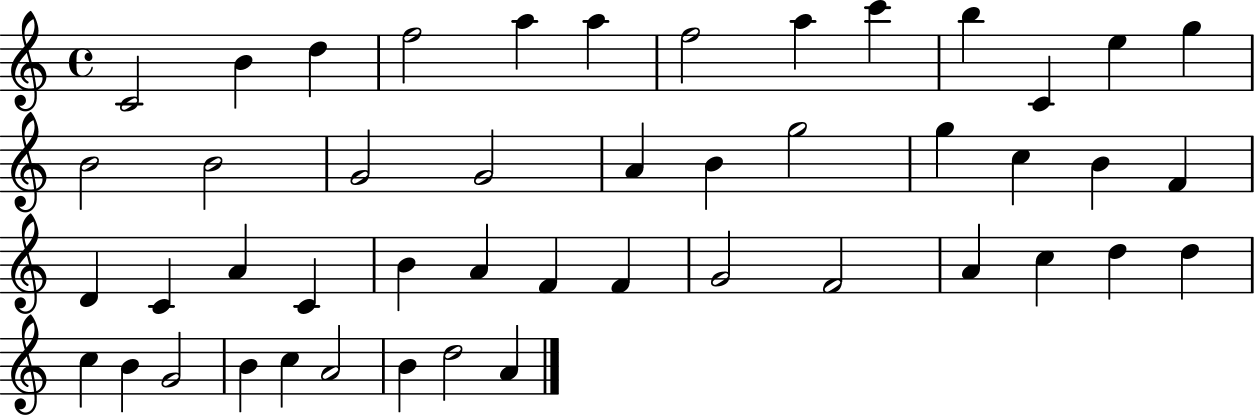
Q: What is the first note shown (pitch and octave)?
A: C4